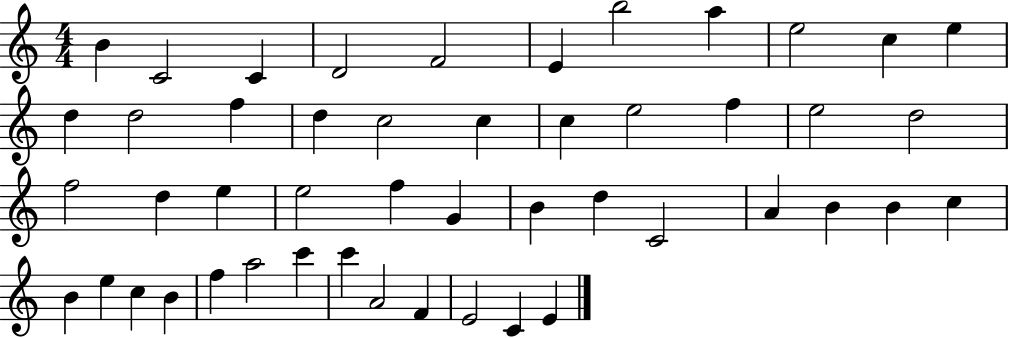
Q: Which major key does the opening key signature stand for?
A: C major